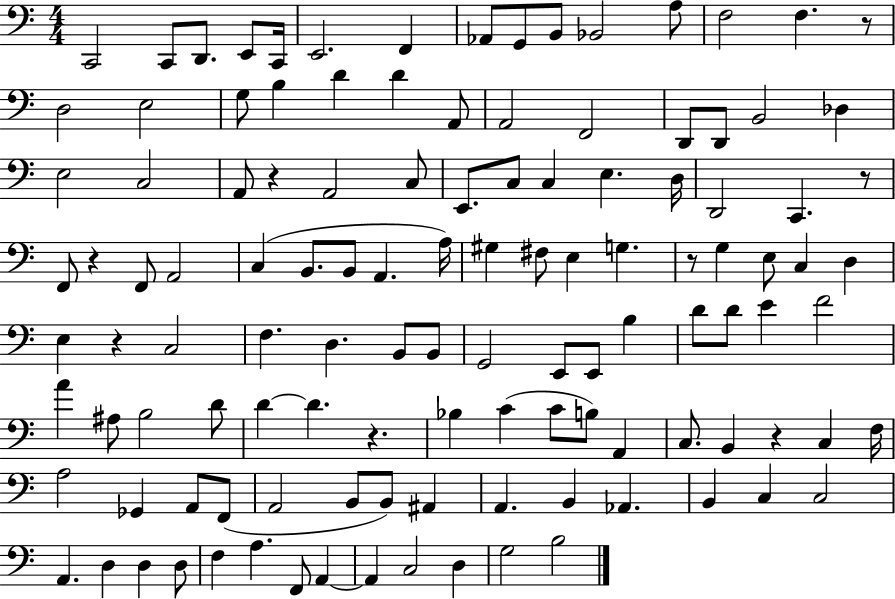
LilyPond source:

{
  \clef bass
  \numericTimeSignature
  \time 4/4
  \key c \major
  c,2 c,8 d,8. e,8 c,16 | e,2. f,4 | aes,8 g,8 b,8 bes,2 a8 | f2 f4. r8 | \break d2 e2 | g8 b4 d'4 d'4 a,8 | a,2 f,2 | d,8 d,8 b,2 des4 | \break e2 c2 | a,8 r4 a,2 c8 | e,8. c8 c4 e4. d16 | d,2 c,4. r8 | \break f,8 r4 f,8 a,2 | c4( b,8. b,8 a,4. a16) | gis4 fis8 e4 g4. | r8 g4 e8 c4 d4 | \break e4 r4 c2 | f4. d4. b,8 b,8 | g,2 e,8 e,8 b4 | d'8 d'8 e'4 f'2 | \break a'4 ais8 b2 d'8 | d'4~ d'4. r4. | bes4 c'4( c'8 b8) a,4 | c8. b,4 r4 c4 f16 | \break a2 ges,4 a,8 f,8( | a,2 b,8 b,8) ais,4 | a,4. b,4 aes,4. | b,4 c4 c2 | \break a,4. d4 d4 d8 | f4 a4. f,8 a,4~ | a,4 c2 d4 | g2 b2 | \break \bar "|."
}